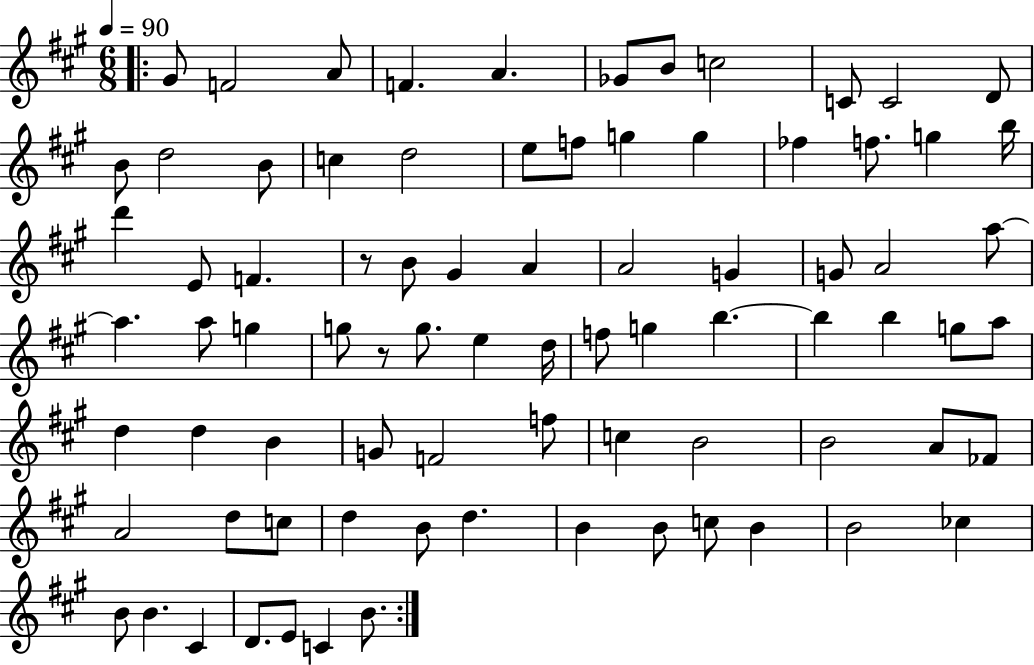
{
  \clef treble
  \numericTimeSignature
  \time 6/8
  \key a \major
  \tempo 4 = 90
  \repeat volta 2 { \bar ".|:" gis'8 f'2 a'8 | f'4. a'4. | ges'8 b'8 c''2 | c'8 c'2 d'8 | \break b'8 d''2 b'8 | c''4 d''2 | e''8 f''8 g''4 g''4 | fes''4 f''8. g''4 b''16 | \break d'''4 e'8 f'4. | r8 b'8 gis'4 a'4 | a'2 g'4 | g'8 a'2 a''8~ | \break a''4. a''8 g''4 | g''8 r8 g''8. e''4 d''16 | f''8 g''4 b''4.~ | b''4 b''4 g''8 a''8 | \break d''4 d''4 b'4 | g'8 f'2 f''8 | c''4 b'2 | b'2 a'8 fes'8 | \break a'2 d''8 c''8 | d''4 b'8 d''4. | b'4 b'8 c''8 b'4 | b'2 ces''4 | \break b'8 b'4. cis'4 | d'8. e'8 c'4 b'8. | }
}